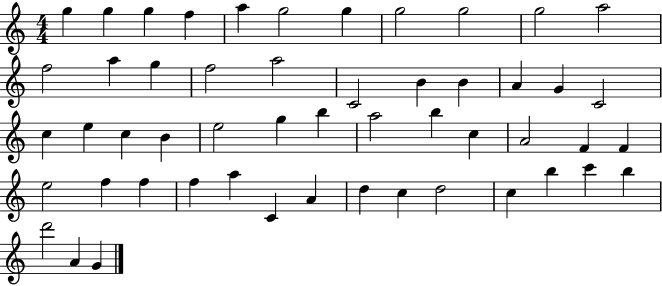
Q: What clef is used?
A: treble